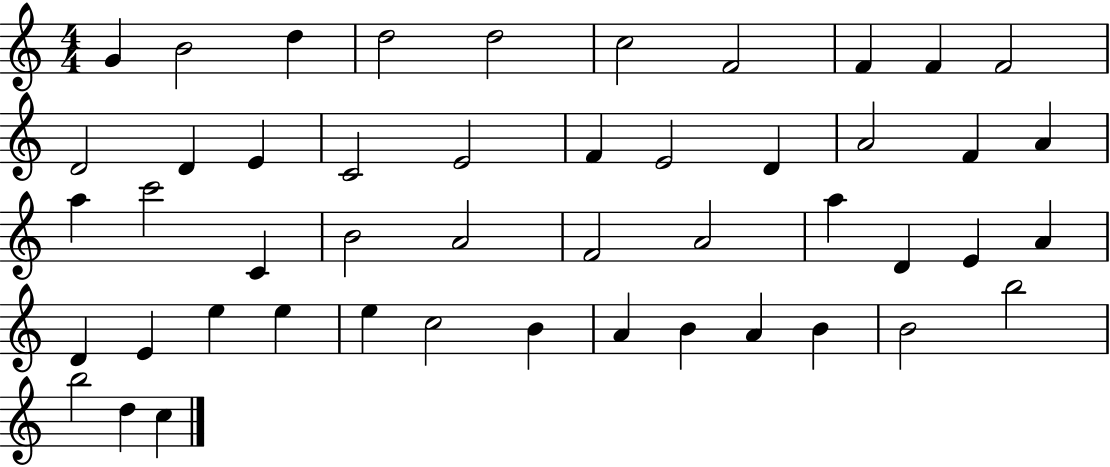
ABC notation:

X:1
T:
M:4/4
L:1/8
K:C
G2 B4 d2 | d4 d4 | c4 F4 | F2 F2 F4 |
D4 D2 E2 | C4 E4 | F2 E4 D2 | A4 F2 A2 |
a2 c'4 C2 | B4 A4 | F4 A4 | a2 D2 E2 A2 |
D2 E2 e2 e2 | e2 c4 B2 | A2 B2 A2 B2 | B4 b4 |
b4 d2 c2 |]